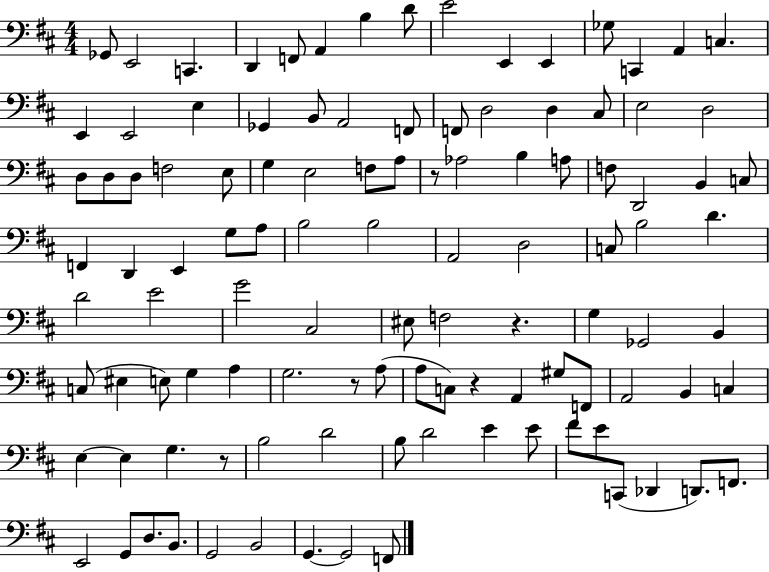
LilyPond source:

{
  \clef bass
  \numericTimeSignature
  \time 4/4
  \key d \major
  ges,8 e,2 c,4. | d,4 f,8 a,4 b4 d'8 | e'2 e,4 e,4 | ges8 c,4 a,4 c4. | \break e,4 e,2 e4 | ges,4 b,8 a,2 f,8 | f,8 d2 d4 cis8 | e2 d2 | \break d8 d8 d8 f2 e8 | g4 e2 f8 a8 | r8 aes2 b4 a8 | f8 d,2 b,4 c8 | \break f,4 d,4 e,4 g8 a8 | b2 b2 | a,2 d2 | c8 b2 d'4. | \break d'2 e'2 | g'2 cis2 | eis8 f2 r4. | g4 ges,2 b,4 | \break c8( eis4 e8) g4 a4 | g2. r8 a8( | a8 c8) r4 a,4 gis8 f,8 | a,2 b,4 c4 | \break e4~ e4 g4. r8 | b2 d'2 | b8 d'2 e'4 e'8 | fis'8 e'8 c,8( des,4 d,8.) f,8. | \break e,2 g,8 d8. b,8. | g,2 b,2 | g,4.~ g,2 f,8 | \bar "|."
}